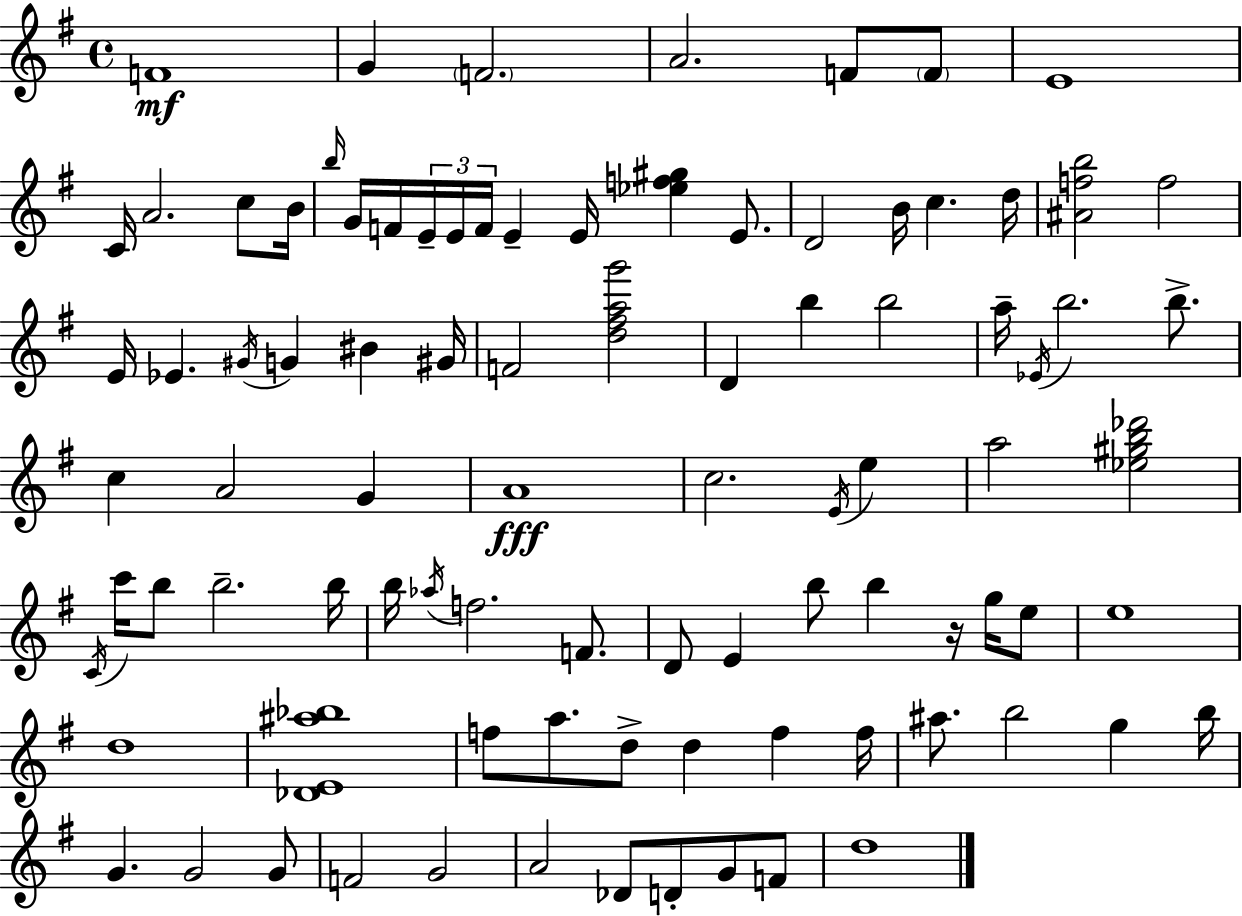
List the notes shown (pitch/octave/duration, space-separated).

F4/w G4/q F4/h. A4/h. F4/e F4/e E4/w C4/s A4/h. C5/e B4/s {B5/s} G4/s F4/s 3(E4/s E4/s F4/s) E4/q E4/s [Eb5,F5,G#5]/q E4/e. D4/h B4/s C5/q. D5/s [A#4,F5,B5]/h F5/h E4/s Eb4/q. {G#4/s} G4/q B#4/q G#4/s F4/h [D5,F#5,A5,G6]/h D4/q B5/q B5/h A5/s {Eb4/s} B5/h. B5/e. C5/q A4/h G4/q A4/w C5/h. {E4/s} E5/q A5/h [Eb5,G#5,B5,Db6]/h {C4/s} C6/s B5/e B5/h. B5/s B5/s {Ab5/s} F5/h. F4/e. D4/e E4/q B5/e B5/q R/s G5/s E5/e E5/w D5/w [Db4,E4,A#5,Bb5]/w F5/e A5/e. D5/e D5/q F5/q F5/s A#5/e. B5/h G5/q B5/s G4/q. G4/h G4/e F4/h G4/h A4/h Db4/e D4/e G4/e F4/e D5/w